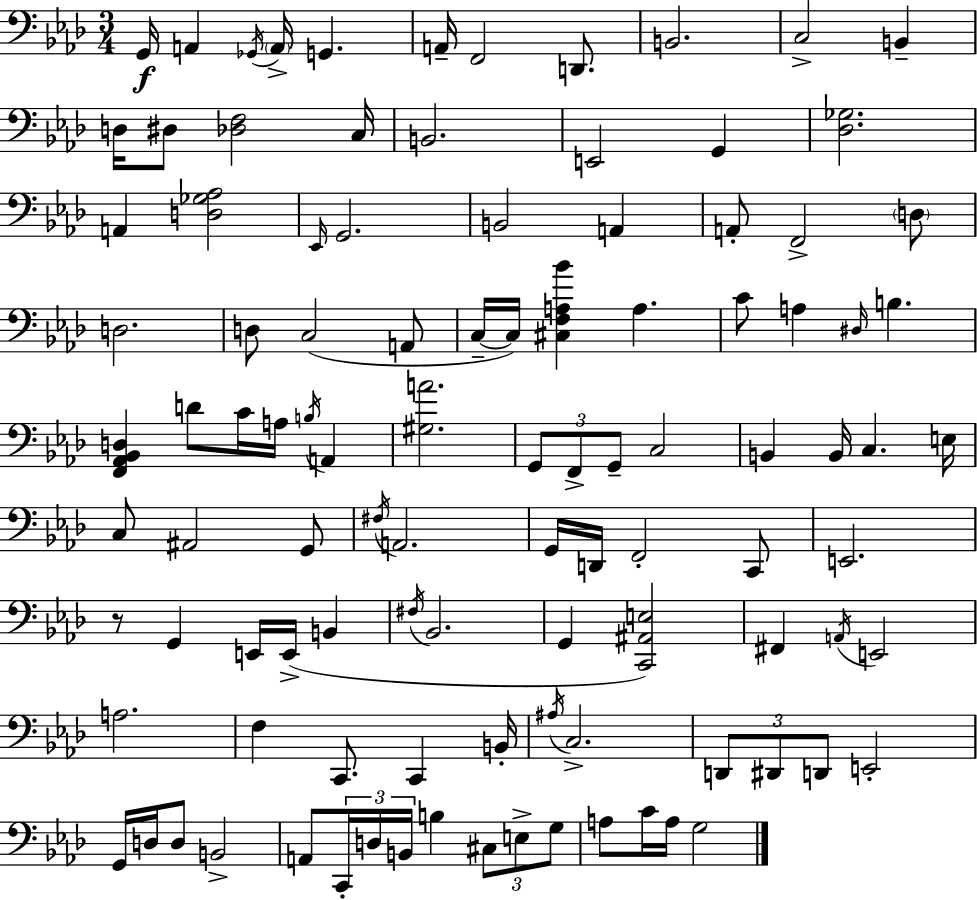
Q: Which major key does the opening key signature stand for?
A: Ab major